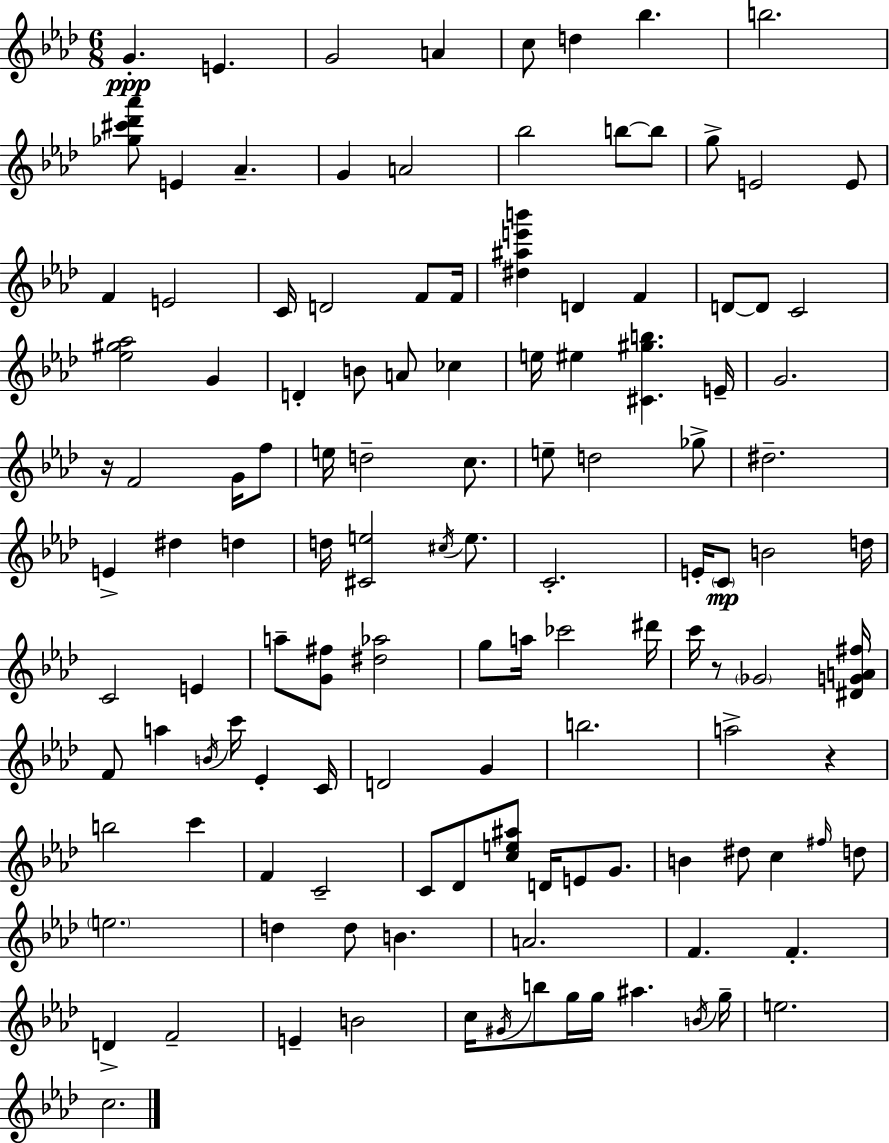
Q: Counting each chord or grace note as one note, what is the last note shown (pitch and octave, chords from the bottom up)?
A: C5